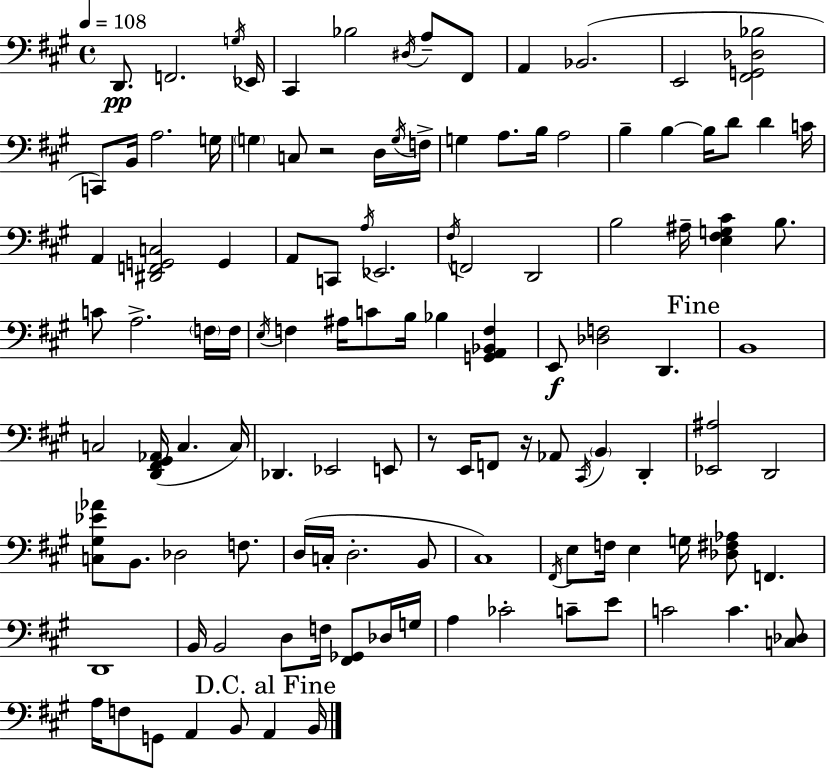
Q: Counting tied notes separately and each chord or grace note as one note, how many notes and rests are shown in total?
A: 117